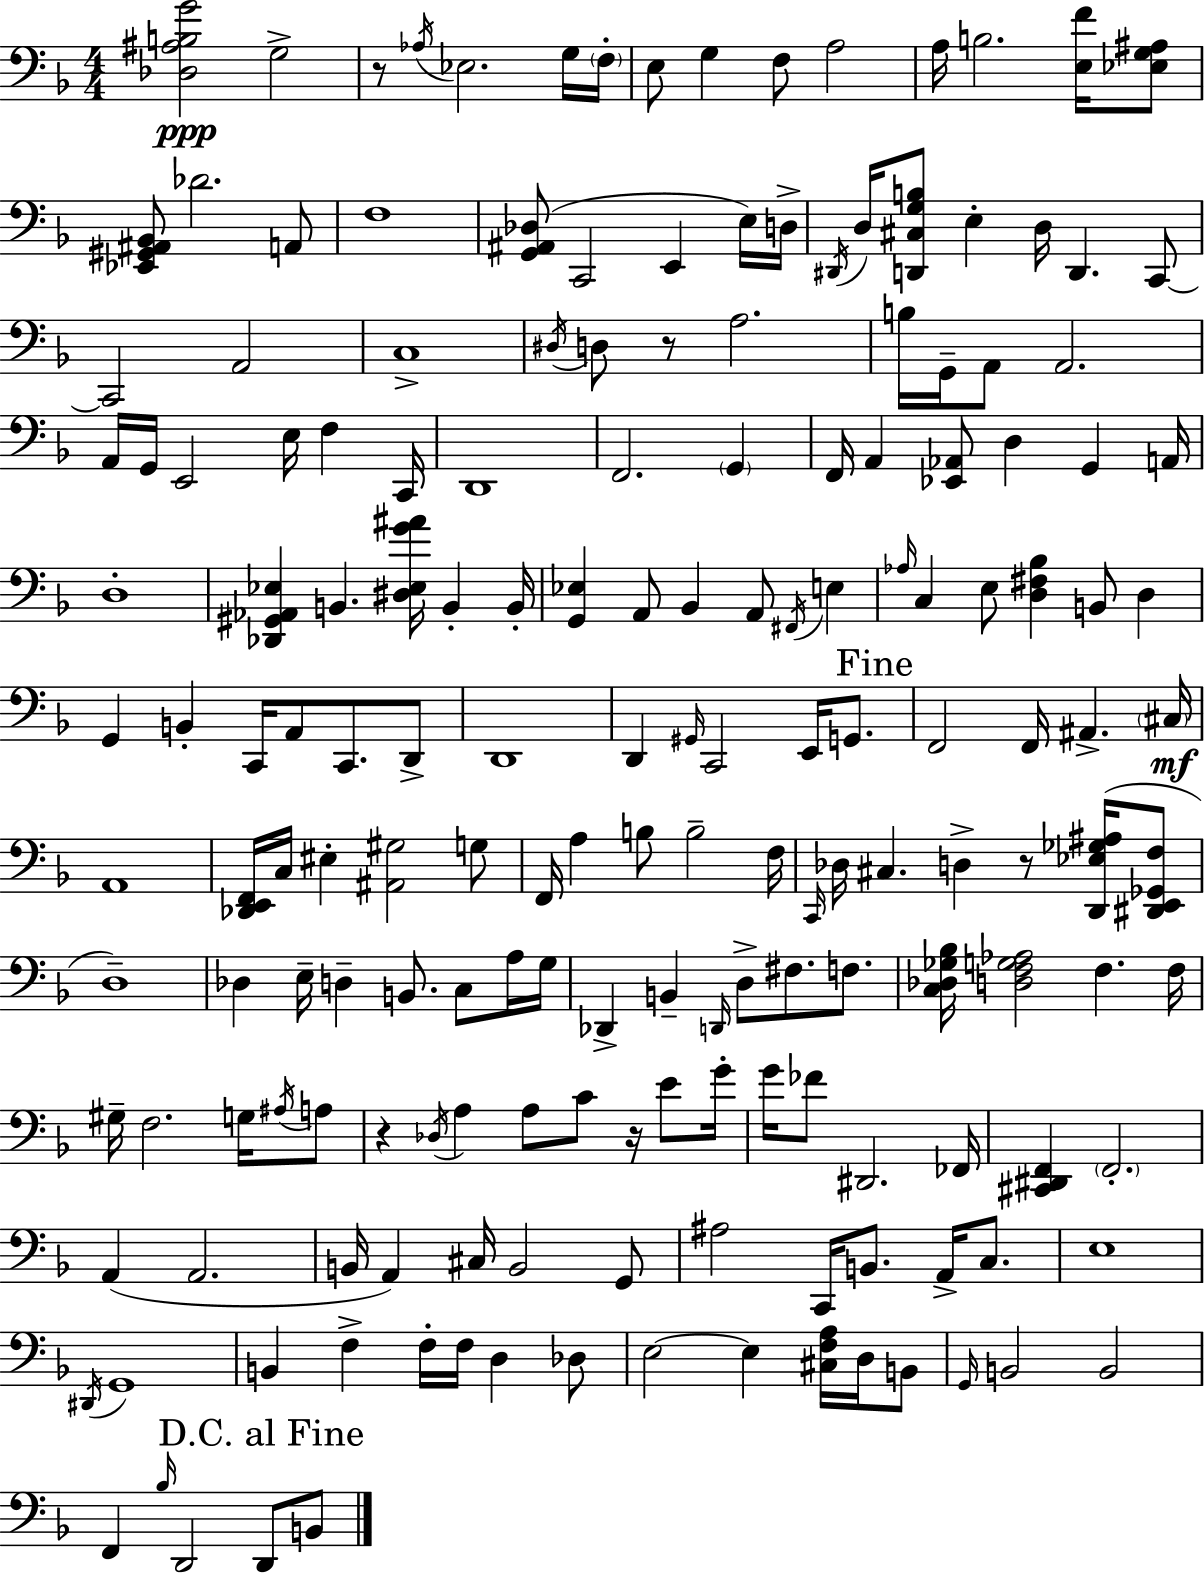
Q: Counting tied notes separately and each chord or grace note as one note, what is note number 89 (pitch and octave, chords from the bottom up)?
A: C#3